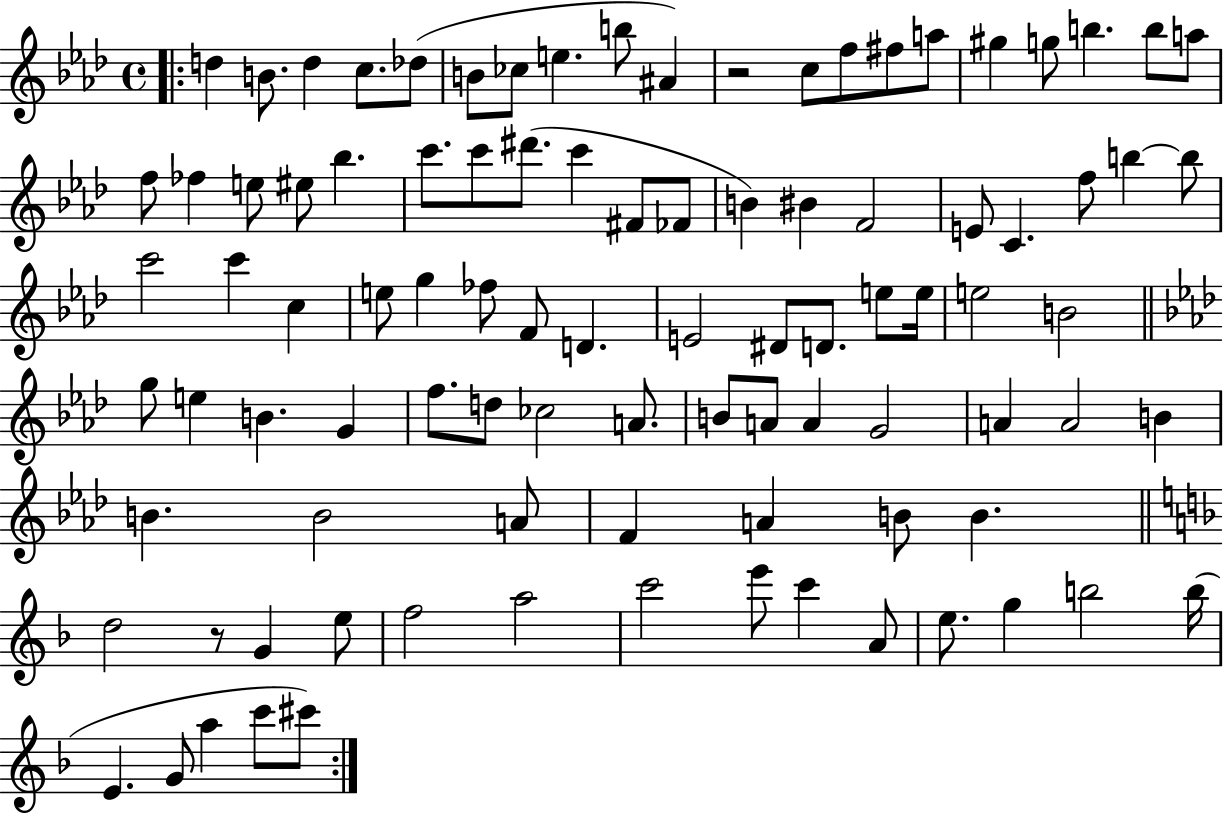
X:1
T:
M:C
L:1/8
K:Ab
|: =d2 =B3/2 =d2 c3/2 (_d | =B _c =e3 =b ^A2) | z4 c f ^f =a | ^g2 =g =b3 =b =a |
f _f2 =e ^e b3 | c'3/2 c' (^d'3/2 c'2 ^F _F | =B2) ^B2 F4 | =E C3 f =b2- =b |
c'4 c'2 c2 | =e g2 _f =F =D3 | =E4 ^D =D3/2 =e =e/2 | =e4 =B4 ||
K:Ab
g =e2 =B3 G2 | f3/2 =d _c4 =A3/2 | =B =A =A2 G4 | =A2 =A4 =B2 |
=B3 =B4 =A | F2 =A2 =B =B3 ||
K:F
d4 z G2 e | f4 a4 | c'4 e' c'2 A | e3/2 g2 =b4 (=b/2 |
E3 G a2 c' ^c') :|